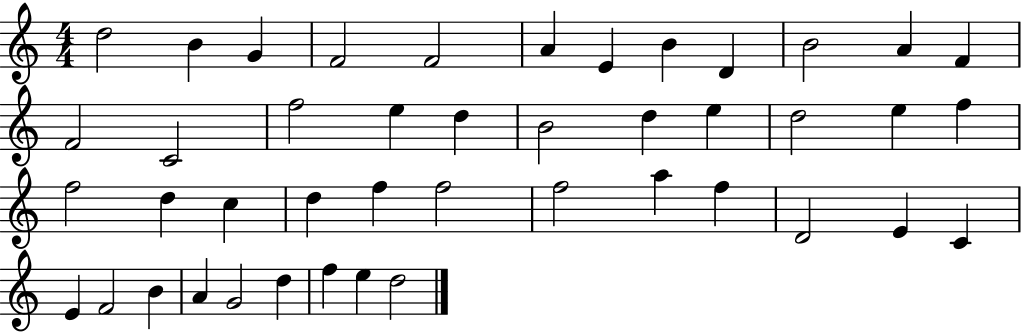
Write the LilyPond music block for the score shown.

{
  \clef treble
  \numericTimeSignature
  \time 4/4
  \key c \major
  d''2 b'4 g'4 | f'2 f'2 | a'4 e'4 b'4 d'4 | b'2 a'4 f'4 | \break f'2 c'2 | f''2 e''4 d''4 | b'2 d''4 e''4 | d''2 e''4 f''4 | \break f''2 d''4 c''4 | d''4 f''4 f''2 | f''2 a''4 f''4 | d'2 e'4 c'4 | \break e'4 f'2 b'4 | a'4 g'2 d''4 | f''4 e''4 d''2 | \bar "|."
}